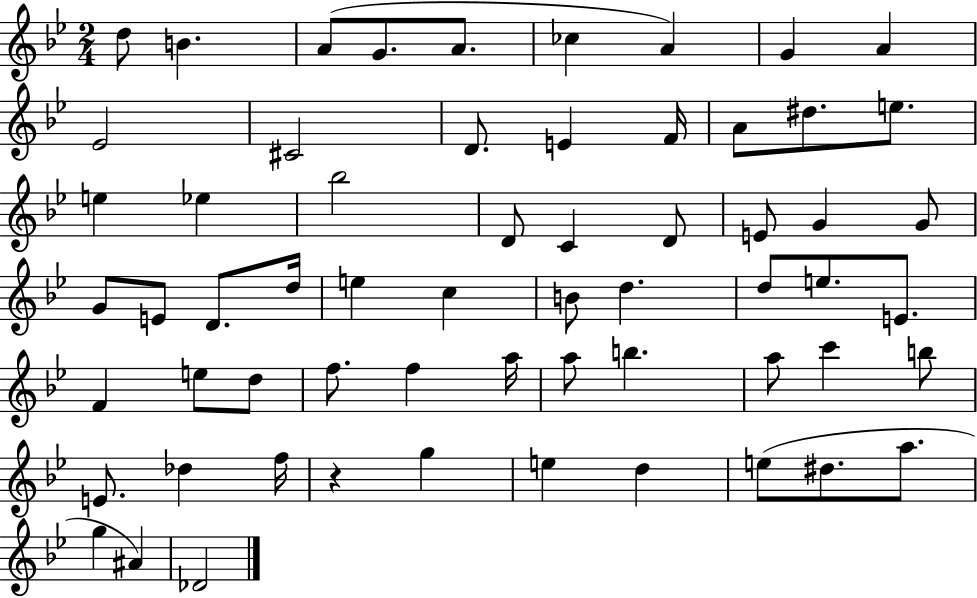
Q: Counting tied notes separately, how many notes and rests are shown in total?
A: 61